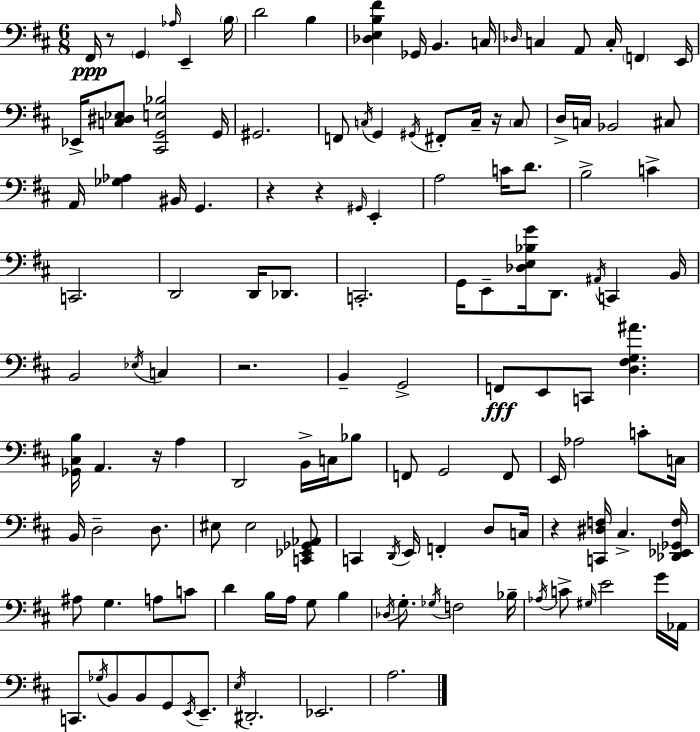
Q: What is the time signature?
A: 6/8